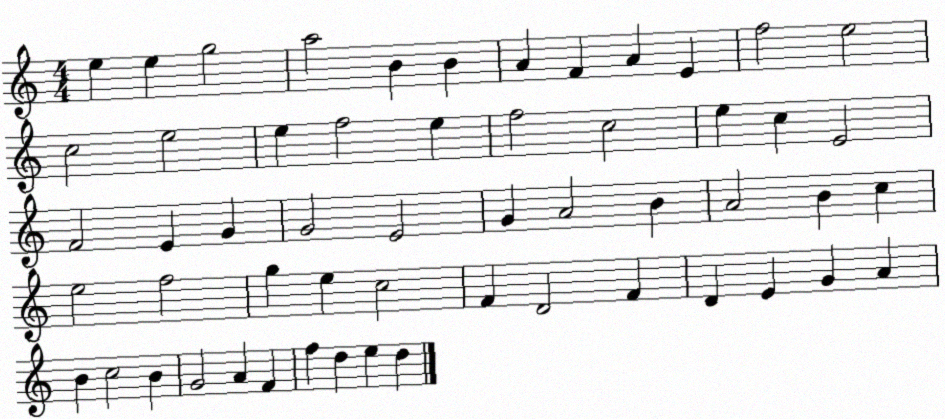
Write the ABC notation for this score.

X:1
T:
M:4/4
L:1/8
K:C
e2 e2 g4 | a4 B2 B2 | A2 F2 A2 E2 | f4 e4 |
c4 e4 | e2 f4 e2 | f4 c4 | e2 c2 E4 |
F4 E2 G2 | G4 E4 | G2 A4 B2 | A4 B2 c2 |
e4 f4 | g2 e2 c4 | F2 D4 F2 | D2 E2 G2 A2 |
B2 c4 B2 | G4 A2 F2 | f2 d2 e2 d2 |]